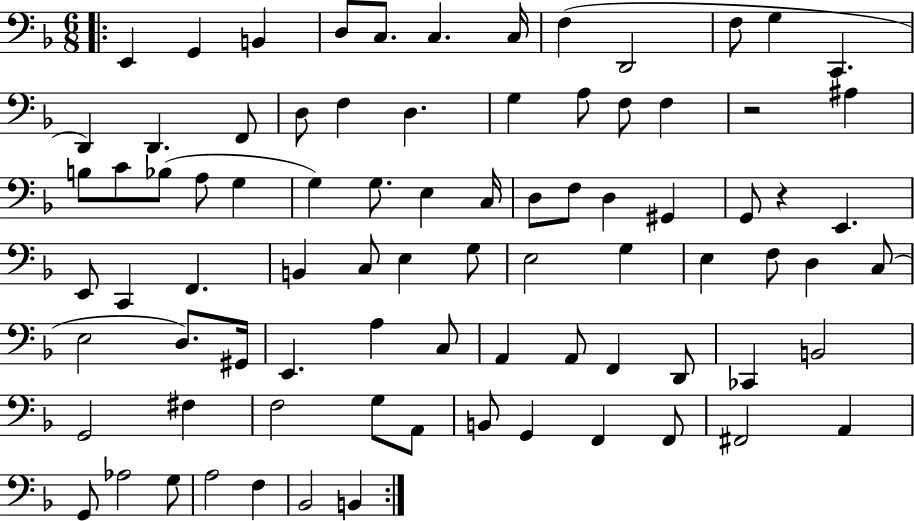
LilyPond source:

{
  \clef bass
  \numericTimeSignature
  \time 6/8
  \key f \major
  \repeat volta 2 { \bar ".|:" e,4 g,4 b,4 | d8 c8. c4. c16 | f4( d,2 | f8 g4 c,4. | \break d,4) d,4. f,8 | d8 f4 d4. | g4 a8 f8 f4 | r2 ais4 | \break b8 c'8 bes8( a8 g4 | g4) g8. e4 c16 | d8 f8 d4 gis,4 | g,8 r4 e,4. | \break e,8 c,4 f,4. | b,4 c8 e4 g8 | e2 g4 | e4 f8 d4 c8( | \break e2 d8.) gis,16 | e,4. a4 c8 | a,4 a,8 f,4 d,8 | ces,4 b,2 | \break g,2 fis4 | f2 g8 a,8 | b,8 g,4 f,4 f,8 | fis,2 a,4 | \break g,8 aes2 g8 | a2 f4 | bes,2 b,4 | }
}